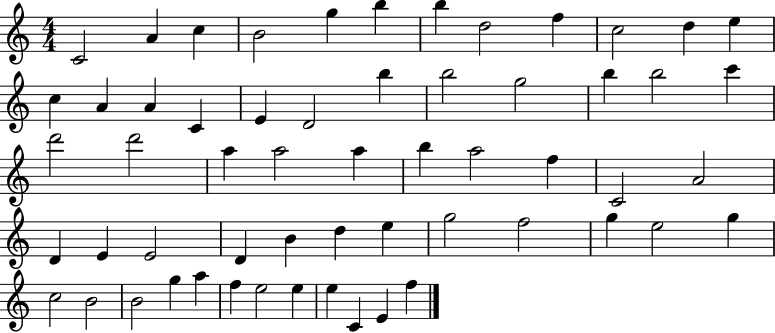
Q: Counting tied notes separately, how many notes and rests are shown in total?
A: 58